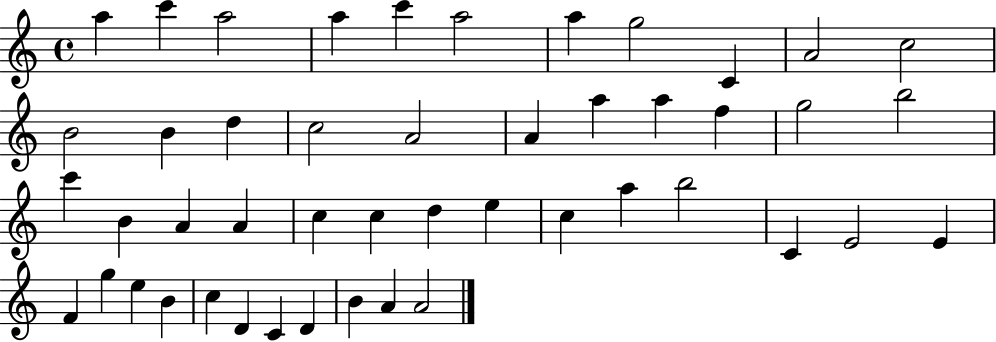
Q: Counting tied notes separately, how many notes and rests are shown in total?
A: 47